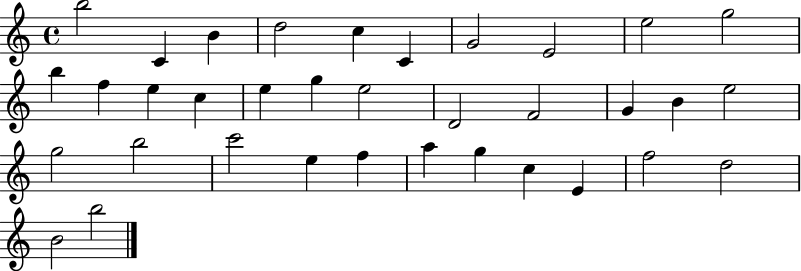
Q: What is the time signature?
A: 4/4